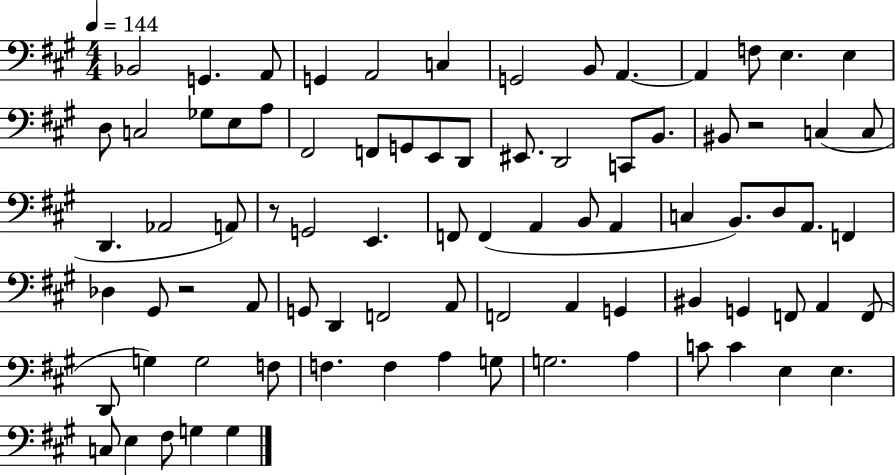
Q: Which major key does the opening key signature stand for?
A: A major